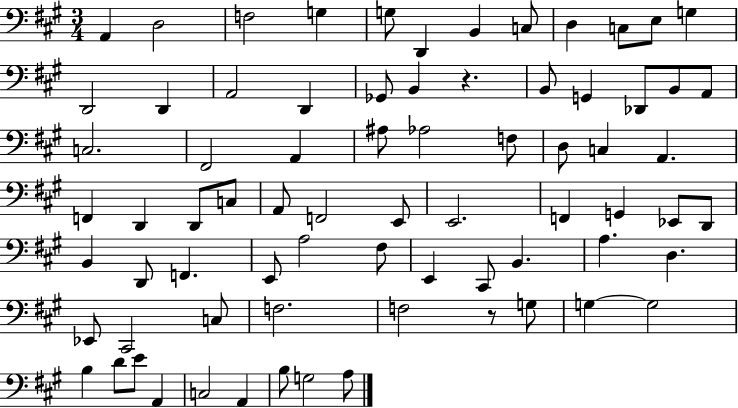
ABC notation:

X:1
T:
M:3/4
L:1/8
K:A clef=bass
A,,2 D,4 | =F,4 =G,2 | =G, D,,2 B,,2 =C, | D,2 =C, E, =G,2 |
D,,4 D,,2 | A,,4 D,,2 | _G,, B,,2 z3 | B,, =G,,2 _D,, B,, A,, |
=C,6 | F,,4 A,,2 | ^A, _A,4 =F, | D, =C,2 A,,3 |
=F,,2 D,,2 D,, =C, | A,, =F,,4 E,, | E,,6 | =F,,2 =G,,2 _E,, D,, |
B,,2 D,, =F,,3 | E,, A,4 F, | E,,2 C,, B,,3 | A,3 D,3 |
_E,, C,,4 =C, | =F,6 | =F,4 z =G, | =G,2- =G,4 |
B,2 D E A,,2 | =C,4 A,,2 | B, =G,4 A, |]